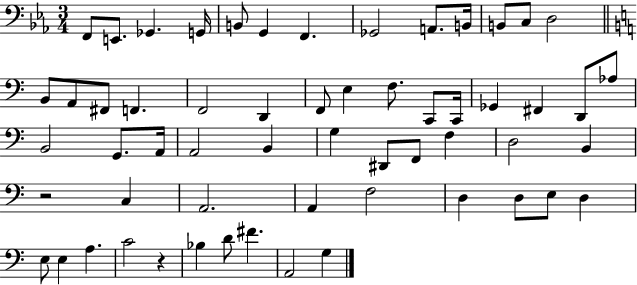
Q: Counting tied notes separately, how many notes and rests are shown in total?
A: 58